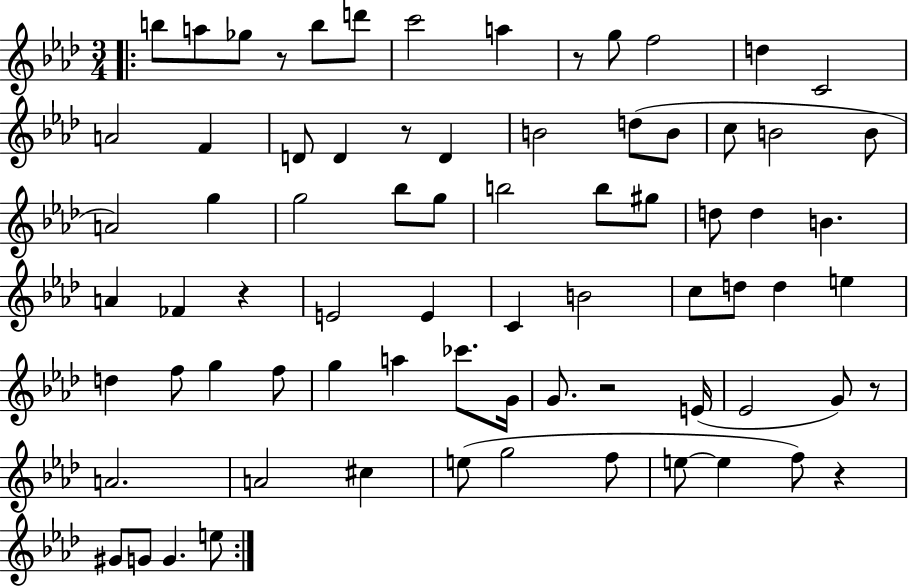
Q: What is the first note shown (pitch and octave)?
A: B5